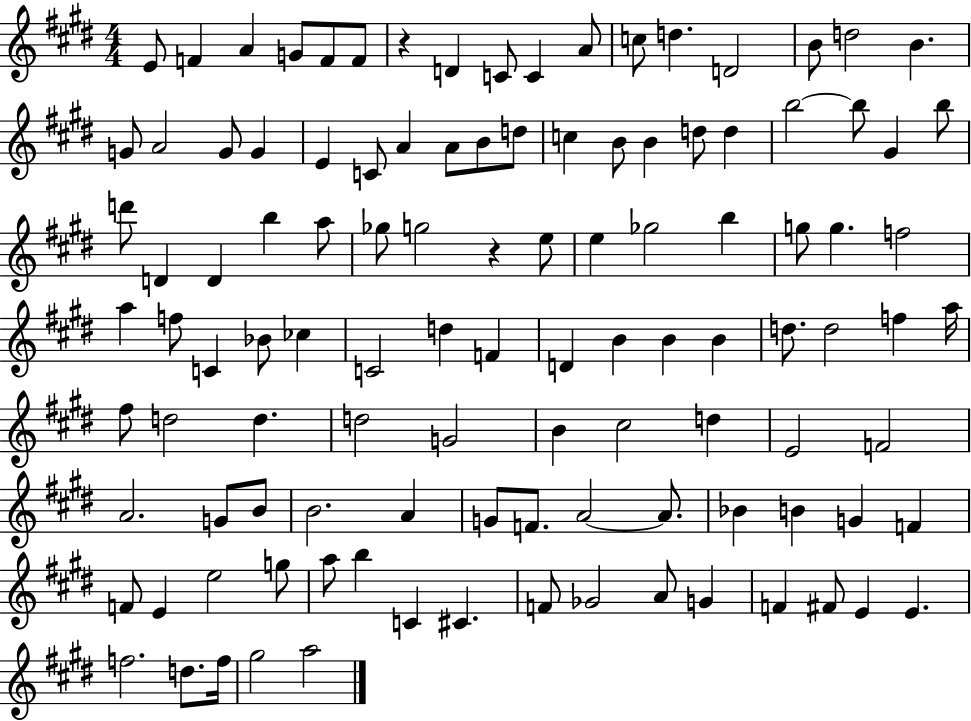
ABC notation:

X:1
T:
M:4/4
L:1/8
K:E
E =F2 A2 =G =F =F | z2 =D2 =C =C2 A | =c =d3 =D4 | B =d4 B3 |
=G A4 =G =G2 | E2 =C A2 A B =d | =c2 B B2 =d =d2 | b4- b G2 b |
=d' =D2 =D2 b2 a | _g =g4 z2 e | e2 _g4 b2 | =g =g3 =f4 |
a2 =f =C2 _B _c2 | =C4 =d2 =F2 | =D2 B2 B2 B2 | =d3/2 =d4 =f2 a/2 |
f =d4 =d3 | =d4 =G4 | B2 c4 =d2 | E4 =F4 |
A6 =G B | B6 A2 | =G =F3/2 A4- A3/2 | _B2 =B2 =G2 =F2 |
=F E2 e4 =g | a b2 =C2 ^C3 | =F _G4 A =G2 | =F2 ^F E2 E3 |
=f6 =d3/2 =f/2 | g4 a4 |]